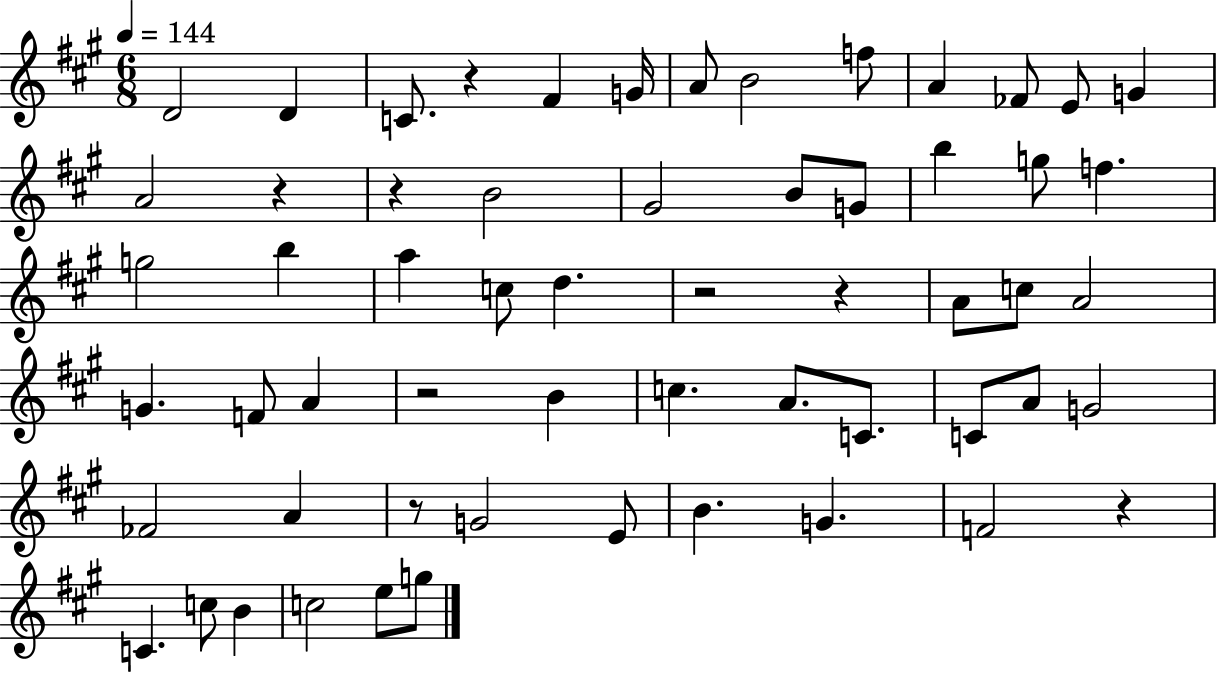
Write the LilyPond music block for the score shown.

{
  \clef treble
  \numericTimeSignature
  \time 6/8
  \key a \major
  \tempo 4 = 144
  d'2 d'4 | c'8. r4 fis'4 g'16 | a'8 b'2 f''8 | a'4 fes'8 e'8 g'4 | \break a'2 r4 | r4 b'2 | gis'2 b'8 g'8 | b''4 g''8 f''4. | \break g''2 b''4 | a''4 c''8 d''4. | r2 r4 | a'8 c''8 a'2 | \break g'4. f'8 a'4 | r2 b'4 | c''4. a'8. c'8. | c'8 a'8 g'2 | \break fes'2 a'4 | r8 g'2 e'8 | b'4. g'4. | f'2 r4 | \break c'4. c''8 b'4 | c''2 e''8 g''8 | \bar "|."
}